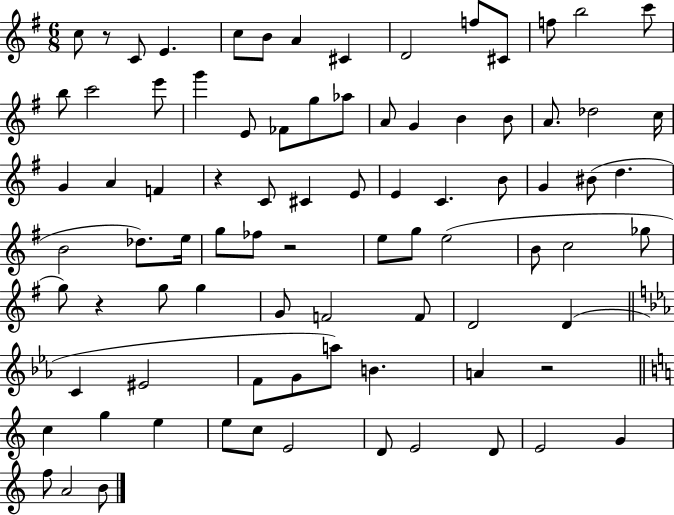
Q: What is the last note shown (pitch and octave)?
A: B4